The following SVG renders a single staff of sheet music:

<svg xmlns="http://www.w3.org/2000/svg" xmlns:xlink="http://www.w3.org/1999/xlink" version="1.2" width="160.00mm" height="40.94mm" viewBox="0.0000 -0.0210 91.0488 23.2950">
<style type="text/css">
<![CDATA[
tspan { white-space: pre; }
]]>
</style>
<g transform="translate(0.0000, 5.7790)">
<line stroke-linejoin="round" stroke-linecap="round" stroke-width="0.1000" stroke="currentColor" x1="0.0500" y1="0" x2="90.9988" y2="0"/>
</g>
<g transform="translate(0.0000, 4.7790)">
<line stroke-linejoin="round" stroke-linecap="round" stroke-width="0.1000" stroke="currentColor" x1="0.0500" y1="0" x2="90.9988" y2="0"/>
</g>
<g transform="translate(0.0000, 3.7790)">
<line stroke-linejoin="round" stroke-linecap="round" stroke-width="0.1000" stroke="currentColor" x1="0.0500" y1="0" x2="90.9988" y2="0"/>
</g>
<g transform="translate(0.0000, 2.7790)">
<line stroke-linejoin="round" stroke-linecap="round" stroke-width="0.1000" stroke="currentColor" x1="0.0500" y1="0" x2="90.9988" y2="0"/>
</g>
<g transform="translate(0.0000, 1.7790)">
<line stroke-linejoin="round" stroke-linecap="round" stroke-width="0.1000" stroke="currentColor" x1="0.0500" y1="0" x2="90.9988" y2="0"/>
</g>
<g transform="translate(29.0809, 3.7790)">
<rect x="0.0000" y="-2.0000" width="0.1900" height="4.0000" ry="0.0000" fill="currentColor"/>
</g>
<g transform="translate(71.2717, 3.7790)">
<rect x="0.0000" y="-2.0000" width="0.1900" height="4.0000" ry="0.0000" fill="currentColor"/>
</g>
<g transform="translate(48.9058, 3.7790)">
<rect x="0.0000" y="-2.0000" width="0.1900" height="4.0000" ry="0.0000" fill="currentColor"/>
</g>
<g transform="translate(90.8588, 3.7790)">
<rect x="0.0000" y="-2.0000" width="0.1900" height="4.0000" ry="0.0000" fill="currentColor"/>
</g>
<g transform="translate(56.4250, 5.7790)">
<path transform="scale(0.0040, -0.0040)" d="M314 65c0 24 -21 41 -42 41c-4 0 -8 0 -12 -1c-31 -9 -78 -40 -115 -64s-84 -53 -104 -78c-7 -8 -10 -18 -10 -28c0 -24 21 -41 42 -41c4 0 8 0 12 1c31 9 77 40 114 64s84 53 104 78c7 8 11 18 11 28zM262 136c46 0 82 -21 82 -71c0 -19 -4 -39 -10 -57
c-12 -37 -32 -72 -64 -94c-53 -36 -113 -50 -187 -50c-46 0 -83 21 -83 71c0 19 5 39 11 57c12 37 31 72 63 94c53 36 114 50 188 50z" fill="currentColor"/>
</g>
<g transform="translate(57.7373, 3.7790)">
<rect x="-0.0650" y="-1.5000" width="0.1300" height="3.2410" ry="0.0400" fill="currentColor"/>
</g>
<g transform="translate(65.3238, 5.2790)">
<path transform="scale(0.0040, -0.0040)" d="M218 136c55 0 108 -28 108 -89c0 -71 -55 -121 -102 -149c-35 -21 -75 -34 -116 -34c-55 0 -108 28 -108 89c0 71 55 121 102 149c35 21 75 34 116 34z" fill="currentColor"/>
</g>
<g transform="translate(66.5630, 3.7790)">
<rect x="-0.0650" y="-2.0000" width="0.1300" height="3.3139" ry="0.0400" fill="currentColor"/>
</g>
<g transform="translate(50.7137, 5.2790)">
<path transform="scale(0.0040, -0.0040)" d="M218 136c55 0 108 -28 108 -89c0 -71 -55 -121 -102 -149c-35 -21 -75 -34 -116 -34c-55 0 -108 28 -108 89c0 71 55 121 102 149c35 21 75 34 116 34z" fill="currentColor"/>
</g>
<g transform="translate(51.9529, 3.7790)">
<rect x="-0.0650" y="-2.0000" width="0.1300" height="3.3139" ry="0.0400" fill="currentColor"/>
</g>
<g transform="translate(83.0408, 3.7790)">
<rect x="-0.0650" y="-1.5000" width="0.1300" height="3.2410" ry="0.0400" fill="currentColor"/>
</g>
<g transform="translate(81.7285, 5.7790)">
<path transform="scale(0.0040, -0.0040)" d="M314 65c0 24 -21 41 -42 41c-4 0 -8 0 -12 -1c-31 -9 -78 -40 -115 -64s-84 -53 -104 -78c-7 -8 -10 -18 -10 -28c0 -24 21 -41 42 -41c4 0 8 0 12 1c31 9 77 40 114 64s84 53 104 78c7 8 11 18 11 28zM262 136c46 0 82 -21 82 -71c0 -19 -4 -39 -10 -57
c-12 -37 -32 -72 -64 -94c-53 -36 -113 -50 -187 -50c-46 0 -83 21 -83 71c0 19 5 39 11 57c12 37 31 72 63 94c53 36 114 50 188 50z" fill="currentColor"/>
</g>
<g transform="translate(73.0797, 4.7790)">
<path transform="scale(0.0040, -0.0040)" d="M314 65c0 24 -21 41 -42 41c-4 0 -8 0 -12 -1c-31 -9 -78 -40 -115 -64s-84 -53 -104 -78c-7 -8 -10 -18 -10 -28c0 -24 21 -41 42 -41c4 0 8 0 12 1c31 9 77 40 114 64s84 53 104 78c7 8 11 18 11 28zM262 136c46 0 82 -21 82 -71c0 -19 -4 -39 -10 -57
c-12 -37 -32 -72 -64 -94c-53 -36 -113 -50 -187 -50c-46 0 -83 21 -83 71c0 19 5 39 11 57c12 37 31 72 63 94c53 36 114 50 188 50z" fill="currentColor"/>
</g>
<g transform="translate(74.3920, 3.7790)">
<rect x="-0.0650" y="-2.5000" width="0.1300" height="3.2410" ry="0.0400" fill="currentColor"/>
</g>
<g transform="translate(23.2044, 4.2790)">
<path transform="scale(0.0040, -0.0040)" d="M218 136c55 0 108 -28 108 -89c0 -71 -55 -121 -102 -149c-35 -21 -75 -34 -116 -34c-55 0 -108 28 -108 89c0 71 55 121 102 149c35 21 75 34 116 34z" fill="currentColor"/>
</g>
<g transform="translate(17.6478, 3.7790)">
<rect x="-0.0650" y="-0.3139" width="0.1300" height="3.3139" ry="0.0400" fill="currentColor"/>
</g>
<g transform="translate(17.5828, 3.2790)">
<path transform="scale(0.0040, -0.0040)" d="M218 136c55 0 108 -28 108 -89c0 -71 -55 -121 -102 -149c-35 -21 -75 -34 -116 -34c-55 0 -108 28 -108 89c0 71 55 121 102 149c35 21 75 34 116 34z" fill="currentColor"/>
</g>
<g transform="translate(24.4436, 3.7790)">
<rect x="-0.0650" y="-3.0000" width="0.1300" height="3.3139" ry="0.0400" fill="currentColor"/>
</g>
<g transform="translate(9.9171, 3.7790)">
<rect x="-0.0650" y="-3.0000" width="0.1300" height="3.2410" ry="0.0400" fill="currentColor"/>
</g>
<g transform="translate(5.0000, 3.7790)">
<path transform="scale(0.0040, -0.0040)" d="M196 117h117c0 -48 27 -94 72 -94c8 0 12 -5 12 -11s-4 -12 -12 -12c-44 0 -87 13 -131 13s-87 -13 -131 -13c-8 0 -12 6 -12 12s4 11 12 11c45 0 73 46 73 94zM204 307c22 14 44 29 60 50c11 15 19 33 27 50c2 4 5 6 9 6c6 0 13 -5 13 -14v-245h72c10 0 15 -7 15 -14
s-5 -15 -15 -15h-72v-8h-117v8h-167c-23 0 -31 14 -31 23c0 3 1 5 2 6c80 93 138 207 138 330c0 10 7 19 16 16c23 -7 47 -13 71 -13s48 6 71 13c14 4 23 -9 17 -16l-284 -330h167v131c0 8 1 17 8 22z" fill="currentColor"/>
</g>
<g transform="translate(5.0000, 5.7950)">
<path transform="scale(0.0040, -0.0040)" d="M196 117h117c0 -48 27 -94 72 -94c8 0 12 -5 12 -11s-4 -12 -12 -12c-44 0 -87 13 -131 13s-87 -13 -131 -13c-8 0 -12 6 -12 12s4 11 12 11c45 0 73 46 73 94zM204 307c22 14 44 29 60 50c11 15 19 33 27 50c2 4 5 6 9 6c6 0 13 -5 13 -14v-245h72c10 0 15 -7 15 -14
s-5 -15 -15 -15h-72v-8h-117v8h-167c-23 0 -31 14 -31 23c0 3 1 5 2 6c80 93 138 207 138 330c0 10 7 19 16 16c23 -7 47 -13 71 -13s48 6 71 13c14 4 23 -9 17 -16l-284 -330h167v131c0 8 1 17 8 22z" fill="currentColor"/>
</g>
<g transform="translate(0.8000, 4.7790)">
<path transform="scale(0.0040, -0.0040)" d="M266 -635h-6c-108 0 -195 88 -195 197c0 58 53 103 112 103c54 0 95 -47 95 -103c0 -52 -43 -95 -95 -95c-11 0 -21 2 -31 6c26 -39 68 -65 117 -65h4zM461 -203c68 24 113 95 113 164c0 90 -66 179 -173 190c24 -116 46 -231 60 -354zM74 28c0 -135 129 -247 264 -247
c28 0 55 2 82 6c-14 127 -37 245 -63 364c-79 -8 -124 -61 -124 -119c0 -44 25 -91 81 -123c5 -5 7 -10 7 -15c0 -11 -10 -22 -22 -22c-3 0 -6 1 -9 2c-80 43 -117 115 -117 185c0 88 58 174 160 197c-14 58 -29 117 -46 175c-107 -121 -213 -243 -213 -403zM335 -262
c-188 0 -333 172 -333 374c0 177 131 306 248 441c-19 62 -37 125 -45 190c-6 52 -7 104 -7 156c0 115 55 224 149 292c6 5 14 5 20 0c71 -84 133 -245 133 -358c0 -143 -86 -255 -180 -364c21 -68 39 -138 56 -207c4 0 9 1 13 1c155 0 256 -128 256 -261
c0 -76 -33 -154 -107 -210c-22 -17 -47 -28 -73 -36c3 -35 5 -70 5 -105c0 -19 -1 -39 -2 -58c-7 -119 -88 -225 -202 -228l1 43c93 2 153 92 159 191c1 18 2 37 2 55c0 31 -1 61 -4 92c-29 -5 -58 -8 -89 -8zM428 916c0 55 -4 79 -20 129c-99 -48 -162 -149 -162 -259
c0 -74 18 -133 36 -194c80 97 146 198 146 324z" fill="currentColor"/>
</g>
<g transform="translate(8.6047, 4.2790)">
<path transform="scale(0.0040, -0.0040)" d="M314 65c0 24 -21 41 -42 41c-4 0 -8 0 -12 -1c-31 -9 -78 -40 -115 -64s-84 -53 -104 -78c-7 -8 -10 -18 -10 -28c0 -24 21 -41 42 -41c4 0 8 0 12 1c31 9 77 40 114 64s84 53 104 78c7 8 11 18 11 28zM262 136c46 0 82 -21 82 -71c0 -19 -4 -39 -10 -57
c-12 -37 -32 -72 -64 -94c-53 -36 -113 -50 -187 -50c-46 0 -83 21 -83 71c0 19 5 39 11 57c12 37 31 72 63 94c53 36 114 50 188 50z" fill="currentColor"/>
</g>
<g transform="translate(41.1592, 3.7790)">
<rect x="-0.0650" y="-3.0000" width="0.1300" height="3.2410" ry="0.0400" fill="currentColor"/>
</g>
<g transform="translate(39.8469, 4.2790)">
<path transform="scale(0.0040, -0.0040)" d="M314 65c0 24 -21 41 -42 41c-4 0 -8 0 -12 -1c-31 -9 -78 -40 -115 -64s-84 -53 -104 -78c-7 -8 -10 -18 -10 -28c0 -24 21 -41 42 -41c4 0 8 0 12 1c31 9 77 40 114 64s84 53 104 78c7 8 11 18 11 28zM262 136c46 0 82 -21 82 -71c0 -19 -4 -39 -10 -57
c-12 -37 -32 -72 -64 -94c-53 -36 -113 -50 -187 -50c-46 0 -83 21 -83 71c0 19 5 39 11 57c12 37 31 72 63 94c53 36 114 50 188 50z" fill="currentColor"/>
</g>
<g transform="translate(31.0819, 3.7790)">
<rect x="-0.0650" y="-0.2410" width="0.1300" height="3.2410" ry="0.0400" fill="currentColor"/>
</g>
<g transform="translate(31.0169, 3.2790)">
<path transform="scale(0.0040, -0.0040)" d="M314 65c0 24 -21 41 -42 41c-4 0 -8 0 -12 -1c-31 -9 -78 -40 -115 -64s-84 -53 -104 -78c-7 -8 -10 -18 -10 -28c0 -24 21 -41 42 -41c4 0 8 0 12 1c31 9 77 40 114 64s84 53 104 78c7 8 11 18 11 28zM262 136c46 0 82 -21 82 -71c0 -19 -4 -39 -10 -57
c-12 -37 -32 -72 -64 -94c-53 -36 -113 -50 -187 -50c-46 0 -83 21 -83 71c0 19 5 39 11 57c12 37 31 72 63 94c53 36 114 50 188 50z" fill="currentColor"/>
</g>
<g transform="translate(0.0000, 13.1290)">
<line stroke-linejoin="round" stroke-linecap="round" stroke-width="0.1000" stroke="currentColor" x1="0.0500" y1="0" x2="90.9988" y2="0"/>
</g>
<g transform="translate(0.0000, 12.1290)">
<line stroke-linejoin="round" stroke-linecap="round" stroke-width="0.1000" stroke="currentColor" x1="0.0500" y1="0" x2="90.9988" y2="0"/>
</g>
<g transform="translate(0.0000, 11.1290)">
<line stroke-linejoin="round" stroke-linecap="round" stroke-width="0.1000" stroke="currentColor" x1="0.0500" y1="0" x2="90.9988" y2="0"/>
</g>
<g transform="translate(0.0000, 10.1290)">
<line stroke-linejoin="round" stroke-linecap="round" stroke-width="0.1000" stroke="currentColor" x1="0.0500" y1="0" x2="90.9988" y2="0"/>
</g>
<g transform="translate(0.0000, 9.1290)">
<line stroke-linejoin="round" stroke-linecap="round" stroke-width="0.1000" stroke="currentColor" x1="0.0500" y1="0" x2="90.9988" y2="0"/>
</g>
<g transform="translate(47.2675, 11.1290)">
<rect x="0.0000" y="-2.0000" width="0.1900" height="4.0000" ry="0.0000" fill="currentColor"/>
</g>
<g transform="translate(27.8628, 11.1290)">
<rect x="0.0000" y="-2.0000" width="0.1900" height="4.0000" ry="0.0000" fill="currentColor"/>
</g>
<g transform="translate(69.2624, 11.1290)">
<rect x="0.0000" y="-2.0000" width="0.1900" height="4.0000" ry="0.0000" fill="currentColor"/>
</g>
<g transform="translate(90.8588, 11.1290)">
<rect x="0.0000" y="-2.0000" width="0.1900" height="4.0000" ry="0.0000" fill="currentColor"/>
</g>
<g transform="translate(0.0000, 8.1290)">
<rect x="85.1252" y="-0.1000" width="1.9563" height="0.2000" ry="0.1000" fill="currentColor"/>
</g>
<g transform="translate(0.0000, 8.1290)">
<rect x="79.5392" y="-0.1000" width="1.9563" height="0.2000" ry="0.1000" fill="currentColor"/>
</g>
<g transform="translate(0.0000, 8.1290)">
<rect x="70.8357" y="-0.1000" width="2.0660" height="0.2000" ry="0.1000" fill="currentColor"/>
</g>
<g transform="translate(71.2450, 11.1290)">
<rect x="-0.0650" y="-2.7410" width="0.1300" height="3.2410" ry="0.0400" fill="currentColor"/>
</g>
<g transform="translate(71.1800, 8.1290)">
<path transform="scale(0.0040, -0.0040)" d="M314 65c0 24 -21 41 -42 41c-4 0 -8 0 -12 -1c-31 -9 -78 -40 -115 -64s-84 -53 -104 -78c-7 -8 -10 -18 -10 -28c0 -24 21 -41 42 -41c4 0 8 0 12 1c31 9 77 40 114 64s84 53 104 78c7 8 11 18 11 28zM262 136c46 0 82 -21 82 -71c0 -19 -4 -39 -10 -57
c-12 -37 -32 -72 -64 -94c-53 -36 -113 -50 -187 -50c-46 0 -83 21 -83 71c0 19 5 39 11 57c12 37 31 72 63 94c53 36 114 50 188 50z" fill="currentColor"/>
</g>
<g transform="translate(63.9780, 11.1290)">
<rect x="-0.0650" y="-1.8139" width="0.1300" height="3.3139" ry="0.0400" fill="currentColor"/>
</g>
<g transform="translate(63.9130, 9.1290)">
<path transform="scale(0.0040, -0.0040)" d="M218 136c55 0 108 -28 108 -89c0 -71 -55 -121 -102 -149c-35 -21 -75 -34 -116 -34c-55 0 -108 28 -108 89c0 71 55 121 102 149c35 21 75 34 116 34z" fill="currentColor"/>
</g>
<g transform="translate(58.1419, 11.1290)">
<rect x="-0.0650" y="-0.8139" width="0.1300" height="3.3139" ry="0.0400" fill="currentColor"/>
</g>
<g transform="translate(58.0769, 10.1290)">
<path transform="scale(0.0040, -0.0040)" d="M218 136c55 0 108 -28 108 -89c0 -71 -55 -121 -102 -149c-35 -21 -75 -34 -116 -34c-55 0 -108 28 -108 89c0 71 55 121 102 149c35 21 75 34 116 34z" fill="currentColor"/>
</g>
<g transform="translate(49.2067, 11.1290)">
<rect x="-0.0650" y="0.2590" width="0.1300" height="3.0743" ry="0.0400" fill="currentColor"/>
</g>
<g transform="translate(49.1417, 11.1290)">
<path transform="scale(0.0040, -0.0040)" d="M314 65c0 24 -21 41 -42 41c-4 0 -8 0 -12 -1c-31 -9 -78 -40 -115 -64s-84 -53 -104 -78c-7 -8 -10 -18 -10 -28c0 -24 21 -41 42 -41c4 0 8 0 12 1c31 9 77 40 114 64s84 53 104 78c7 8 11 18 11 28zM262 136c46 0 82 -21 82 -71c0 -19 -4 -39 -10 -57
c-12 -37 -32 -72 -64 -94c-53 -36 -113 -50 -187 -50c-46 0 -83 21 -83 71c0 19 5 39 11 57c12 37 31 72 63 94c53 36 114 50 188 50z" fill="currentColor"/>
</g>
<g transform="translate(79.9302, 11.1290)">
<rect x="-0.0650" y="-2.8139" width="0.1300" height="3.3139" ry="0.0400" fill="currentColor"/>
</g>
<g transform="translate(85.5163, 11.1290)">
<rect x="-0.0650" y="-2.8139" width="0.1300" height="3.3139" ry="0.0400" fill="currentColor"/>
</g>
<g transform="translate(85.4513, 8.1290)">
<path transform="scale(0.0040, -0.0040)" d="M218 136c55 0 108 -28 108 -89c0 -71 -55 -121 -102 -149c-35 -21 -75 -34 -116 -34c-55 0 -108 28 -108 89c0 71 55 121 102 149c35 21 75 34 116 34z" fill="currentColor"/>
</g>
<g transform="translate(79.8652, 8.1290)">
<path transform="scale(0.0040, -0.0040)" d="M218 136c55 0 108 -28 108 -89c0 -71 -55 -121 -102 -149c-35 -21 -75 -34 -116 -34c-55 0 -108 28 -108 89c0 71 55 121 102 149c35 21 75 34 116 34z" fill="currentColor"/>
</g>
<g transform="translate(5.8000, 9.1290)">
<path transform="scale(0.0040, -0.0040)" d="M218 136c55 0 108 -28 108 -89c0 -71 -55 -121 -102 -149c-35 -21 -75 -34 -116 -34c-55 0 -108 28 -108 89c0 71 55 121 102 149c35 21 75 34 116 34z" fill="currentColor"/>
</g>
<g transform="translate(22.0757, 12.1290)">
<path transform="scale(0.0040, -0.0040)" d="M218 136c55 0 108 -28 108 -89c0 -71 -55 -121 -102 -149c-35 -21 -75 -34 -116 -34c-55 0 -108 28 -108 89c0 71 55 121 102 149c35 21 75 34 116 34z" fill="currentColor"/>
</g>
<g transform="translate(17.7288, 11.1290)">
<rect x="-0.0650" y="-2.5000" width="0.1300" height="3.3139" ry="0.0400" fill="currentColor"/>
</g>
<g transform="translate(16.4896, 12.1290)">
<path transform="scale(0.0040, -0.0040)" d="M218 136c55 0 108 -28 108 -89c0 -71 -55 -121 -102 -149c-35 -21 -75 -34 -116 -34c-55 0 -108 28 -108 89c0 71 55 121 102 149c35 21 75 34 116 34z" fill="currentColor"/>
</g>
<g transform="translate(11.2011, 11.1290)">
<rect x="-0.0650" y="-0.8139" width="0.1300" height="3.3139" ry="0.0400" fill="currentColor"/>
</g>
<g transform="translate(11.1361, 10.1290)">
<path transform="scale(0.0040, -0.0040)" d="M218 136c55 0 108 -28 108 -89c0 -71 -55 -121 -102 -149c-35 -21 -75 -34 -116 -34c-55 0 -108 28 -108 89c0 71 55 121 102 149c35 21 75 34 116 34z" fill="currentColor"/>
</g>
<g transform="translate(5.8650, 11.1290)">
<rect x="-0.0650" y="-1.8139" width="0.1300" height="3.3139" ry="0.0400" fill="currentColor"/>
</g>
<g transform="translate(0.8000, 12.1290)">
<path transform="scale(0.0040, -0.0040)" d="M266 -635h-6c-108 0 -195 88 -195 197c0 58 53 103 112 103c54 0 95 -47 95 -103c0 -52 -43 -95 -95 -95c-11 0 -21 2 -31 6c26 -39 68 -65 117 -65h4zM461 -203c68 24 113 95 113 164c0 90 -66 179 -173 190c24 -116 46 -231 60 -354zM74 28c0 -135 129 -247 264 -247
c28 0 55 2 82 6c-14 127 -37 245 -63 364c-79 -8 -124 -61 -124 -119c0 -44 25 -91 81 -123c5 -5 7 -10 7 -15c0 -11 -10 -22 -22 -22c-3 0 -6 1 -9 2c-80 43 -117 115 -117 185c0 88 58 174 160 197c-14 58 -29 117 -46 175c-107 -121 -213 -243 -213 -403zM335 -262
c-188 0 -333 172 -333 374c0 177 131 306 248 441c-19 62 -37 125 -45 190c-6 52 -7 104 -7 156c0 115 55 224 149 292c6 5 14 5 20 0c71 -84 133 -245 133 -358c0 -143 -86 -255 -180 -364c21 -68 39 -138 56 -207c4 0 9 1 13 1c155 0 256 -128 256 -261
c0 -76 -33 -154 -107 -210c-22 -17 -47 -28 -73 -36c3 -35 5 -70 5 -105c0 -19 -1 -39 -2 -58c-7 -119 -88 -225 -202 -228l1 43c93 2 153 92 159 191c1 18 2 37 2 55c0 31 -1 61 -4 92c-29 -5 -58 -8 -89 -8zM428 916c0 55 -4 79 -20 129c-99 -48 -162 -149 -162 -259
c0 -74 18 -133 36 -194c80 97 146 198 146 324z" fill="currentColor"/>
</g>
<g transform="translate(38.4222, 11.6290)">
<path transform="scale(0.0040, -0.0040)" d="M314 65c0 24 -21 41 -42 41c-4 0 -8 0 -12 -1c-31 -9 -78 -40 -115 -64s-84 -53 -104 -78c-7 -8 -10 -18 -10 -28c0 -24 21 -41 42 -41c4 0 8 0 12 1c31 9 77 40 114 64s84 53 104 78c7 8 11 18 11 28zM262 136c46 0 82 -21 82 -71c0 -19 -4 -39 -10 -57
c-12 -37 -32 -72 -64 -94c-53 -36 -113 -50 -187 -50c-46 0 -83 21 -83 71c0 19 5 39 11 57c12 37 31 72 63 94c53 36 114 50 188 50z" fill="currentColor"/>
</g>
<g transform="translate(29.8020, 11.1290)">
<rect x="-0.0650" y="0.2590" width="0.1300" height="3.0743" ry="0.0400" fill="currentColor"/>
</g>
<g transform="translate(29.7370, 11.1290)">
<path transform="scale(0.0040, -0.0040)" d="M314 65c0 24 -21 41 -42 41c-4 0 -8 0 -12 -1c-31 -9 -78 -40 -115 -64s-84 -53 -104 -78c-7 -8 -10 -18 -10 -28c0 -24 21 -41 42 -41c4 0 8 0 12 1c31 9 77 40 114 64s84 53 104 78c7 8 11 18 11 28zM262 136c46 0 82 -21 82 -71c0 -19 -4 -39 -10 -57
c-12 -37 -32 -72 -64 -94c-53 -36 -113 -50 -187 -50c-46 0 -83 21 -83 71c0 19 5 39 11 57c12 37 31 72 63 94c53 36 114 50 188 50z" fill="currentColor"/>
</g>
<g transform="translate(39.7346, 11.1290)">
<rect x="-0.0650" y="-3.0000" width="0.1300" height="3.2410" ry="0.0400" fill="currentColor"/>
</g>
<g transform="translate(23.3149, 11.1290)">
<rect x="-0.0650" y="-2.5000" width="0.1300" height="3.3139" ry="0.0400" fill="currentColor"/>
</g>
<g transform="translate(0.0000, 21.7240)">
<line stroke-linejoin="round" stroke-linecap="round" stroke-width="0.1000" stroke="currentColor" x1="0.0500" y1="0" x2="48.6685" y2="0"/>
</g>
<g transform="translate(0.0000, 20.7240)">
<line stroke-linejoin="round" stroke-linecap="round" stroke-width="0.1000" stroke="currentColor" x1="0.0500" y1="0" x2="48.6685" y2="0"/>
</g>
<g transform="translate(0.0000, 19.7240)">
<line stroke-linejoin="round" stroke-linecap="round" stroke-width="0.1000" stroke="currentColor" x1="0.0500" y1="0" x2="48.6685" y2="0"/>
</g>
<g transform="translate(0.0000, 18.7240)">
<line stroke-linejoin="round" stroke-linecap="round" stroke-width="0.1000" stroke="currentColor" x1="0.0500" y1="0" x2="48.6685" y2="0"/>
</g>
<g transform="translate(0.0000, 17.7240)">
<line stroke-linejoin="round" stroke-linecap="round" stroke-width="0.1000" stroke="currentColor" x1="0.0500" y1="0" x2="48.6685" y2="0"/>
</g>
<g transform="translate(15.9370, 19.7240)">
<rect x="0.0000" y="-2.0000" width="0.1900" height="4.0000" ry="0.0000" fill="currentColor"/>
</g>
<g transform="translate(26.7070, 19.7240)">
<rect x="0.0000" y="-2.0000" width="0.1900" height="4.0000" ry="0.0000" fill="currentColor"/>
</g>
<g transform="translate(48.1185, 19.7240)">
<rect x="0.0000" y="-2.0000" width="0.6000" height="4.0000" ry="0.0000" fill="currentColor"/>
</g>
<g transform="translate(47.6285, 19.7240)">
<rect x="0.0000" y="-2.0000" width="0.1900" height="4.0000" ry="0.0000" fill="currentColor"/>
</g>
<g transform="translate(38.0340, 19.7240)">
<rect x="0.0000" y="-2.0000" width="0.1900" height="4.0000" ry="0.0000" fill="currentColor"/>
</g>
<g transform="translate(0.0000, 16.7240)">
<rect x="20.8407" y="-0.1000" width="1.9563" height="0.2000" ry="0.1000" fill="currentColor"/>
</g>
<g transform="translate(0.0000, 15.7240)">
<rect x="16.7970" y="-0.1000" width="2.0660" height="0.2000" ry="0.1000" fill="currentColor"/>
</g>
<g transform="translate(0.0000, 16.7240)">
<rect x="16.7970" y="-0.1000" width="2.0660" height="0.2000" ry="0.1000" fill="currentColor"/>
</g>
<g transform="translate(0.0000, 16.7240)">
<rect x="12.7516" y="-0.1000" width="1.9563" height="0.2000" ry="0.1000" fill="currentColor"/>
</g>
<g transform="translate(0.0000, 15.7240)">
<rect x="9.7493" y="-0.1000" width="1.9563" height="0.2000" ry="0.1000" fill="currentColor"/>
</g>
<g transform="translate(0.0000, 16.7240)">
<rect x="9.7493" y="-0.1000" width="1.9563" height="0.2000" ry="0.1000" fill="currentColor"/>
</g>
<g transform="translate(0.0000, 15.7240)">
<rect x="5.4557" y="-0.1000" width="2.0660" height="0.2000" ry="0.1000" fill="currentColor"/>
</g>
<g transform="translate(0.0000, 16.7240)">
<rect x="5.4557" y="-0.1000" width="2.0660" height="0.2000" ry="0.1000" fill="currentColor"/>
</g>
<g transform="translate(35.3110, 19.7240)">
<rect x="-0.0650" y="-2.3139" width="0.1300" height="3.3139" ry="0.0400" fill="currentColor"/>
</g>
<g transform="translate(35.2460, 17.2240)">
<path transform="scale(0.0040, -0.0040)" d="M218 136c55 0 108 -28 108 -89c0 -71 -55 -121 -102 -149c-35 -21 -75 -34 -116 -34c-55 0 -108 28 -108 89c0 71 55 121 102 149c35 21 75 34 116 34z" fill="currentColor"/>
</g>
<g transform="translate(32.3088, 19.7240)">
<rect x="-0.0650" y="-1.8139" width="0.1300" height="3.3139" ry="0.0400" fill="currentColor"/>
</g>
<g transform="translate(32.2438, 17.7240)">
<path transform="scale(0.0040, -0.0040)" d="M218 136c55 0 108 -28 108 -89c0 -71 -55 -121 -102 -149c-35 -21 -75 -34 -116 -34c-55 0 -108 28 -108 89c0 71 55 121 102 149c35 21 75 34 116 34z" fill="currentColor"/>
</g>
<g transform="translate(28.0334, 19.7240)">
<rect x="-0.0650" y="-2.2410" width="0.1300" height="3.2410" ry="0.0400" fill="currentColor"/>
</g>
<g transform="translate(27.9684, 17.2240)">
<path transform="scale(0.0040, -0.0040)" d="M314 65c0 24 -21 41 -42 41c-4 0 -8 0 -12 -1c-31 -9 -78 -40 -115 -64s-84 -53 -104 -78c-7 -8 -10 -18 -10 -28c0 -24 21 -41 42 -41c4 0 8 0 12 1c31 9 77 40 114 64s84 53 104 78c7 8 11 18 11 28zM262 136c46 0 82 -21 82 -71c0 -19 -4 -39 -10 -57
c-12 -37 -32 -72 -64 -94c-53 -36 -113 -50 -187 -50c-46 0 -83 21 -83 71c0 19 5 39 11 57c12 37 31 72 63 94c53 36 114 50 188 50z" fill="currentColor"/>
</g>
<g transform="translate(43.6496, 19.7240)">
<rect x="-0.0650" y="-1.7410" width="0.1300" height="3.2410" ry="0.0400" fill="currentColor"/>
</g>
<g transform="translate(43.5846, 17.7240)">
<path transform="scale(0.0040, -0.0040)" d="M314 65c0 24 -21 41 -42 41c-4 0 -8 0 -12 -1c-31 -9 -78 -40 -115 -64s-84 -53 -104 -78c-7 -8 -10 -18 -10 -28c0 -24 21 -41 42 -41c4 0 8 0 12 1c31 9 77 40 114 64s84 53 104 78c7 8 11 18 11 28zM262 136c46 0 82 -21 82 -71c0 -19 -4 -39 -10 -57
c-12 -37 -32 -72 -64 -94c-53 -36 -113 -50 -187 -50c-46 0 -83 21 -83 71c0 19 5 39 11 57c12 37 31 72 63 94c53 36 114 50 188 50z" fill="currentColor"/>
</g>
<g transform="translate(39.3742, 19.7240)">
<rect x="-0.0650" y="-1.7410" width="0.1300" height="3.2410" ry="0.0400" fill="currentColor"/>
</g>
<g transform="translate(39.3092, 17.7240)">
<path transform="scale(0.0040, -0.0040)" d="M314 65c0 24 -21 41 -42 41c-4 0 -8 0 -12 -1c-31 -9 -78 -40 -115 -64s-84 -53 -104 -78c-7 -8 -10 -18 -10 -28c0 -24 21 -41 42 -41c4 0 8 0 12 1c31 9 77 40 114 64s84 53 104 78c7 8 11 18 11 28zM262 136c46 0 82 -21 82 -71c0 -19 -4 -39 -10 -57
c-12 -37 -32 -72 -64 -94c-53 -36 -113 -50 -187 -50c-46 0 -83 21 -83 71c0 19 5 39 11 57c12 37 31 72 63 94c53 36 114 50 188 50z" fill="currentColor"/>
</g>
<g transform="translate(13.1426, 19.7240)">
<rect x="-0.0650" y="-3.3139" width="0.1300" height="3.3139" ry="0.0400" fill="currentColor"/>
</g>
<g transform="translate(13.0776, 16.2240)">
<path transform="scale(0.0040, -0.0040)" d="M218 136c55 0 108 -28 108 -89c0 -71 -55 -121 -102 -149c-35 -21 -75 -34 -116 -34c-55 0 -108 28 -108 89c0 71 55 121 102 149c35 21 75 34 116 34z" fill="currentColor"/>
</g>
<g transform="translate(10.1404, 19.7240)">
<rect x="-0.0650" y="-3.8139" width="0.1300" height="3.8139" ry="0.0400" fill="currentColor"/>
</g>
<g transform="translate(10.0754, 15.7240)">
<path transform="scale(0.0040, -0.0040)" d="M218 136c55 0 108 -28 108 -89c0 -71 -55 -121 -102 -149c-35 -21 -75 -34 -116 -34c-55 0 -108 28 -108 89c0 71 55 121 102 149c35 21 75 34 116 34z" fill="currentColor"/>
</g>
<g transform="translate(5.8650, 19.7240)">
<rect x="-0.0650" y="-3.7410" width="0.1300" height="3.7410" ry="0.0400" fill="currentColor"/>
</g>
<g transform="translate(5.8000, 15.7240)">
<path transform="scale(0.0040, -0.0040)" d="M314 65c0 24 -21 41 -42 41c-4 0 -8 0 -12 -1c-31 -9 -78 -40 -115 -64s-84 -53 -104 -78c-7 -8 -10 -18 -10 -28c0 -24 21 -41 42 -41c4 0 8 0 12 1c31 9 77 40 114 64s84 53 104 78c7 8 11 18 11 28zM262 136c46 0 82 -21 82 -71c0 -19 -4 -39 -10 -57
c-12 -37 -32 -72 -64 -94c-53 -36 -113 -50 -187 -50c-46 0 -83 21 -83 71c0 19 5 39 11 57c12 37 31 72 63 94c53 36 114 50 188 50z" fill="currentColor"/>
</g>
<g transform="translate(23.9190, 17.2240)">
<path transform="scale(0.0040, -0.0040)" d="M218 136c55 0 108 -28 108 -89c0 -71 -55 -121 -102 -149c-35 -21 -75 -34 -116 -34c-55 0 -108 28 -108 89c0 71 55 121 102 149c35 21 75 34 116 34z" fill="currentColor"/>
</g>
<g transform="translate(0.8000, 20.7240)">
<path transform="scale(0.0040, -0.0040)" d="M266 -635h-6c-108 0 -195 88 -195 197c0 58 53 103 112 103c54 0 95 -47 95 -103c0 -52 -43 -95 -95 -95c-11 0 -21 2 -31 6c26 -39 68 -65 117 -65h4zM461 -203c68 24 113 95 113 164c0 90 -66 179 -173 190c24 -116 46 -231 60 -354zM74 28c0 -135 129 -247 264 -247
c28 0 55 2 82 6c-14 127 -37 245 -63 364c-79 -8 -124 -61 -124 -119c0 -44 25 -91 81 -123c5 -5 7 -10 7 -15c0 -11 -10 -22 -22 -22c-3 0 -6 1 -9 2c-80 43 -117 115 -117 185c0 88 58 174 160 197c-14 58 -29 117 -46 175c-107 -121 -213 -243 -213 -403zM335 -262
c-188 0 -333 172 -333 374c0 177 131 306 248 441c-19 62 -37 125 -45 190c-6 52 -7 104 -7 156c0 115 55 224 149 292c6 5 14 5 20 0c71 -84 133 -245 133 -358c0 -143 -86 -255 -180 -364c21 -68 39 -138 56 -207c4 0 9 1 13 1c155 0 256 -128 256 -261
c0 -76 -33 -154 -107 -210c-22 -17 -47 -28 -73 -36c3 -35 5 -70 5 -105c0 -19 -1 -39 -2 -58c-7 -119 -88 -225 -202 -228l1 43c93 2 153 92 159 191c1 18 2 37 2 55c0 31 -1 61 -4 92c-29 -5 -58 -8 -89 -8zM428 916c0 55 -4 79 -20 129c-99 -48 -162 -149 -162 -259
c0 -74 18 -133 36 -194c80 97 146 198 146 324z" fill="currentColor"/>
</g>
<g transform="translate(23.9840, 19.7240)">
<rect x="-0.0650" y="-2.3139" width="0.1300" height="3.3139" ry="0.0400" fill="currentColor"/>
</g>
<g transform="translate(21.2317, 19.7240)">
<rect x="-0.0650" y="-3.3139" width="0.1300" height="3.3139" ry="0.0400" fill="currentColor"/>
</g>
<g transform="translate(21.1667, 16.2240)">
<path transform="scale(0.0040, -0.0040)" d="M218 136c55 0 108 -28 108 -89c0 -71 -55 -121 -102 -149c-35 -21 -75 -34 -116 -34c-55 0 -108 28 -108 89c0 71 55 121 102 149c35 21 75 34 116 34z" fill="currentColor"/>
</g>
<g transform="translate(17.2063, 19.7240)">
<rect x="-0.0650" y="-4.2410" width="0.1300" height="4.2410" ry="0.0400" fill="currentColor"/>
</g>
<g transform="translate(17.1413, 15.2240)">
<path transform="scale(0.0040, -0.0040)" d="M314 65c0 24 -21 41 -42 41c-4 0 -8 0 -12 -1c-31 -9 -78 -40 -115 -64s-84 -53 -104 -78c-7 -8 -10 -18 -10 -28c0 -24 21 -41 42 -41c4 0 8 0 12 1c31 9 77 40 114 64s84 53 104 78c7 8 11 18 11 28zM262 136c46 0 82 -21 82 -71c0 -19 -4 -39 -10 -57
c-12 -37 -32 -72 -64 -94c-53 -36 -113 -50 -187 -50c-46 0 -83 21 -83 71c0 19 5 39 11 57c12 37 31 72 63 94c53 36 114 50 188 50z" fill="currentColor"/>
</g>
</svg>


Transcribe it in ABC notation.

X:1
T:
M:4/4
L:1/8
K:C
A4 c2 A2 | c4 A4 | F2 E4 F2 | G4 E4 |
f2 d2 G2 G2 | B4 A4 | B4 d2 f2 | a4 a2 a2 |
c'4 c'2 b2 | d'4 b2 g2 | g4 f2 g2 | f4 f4 |]